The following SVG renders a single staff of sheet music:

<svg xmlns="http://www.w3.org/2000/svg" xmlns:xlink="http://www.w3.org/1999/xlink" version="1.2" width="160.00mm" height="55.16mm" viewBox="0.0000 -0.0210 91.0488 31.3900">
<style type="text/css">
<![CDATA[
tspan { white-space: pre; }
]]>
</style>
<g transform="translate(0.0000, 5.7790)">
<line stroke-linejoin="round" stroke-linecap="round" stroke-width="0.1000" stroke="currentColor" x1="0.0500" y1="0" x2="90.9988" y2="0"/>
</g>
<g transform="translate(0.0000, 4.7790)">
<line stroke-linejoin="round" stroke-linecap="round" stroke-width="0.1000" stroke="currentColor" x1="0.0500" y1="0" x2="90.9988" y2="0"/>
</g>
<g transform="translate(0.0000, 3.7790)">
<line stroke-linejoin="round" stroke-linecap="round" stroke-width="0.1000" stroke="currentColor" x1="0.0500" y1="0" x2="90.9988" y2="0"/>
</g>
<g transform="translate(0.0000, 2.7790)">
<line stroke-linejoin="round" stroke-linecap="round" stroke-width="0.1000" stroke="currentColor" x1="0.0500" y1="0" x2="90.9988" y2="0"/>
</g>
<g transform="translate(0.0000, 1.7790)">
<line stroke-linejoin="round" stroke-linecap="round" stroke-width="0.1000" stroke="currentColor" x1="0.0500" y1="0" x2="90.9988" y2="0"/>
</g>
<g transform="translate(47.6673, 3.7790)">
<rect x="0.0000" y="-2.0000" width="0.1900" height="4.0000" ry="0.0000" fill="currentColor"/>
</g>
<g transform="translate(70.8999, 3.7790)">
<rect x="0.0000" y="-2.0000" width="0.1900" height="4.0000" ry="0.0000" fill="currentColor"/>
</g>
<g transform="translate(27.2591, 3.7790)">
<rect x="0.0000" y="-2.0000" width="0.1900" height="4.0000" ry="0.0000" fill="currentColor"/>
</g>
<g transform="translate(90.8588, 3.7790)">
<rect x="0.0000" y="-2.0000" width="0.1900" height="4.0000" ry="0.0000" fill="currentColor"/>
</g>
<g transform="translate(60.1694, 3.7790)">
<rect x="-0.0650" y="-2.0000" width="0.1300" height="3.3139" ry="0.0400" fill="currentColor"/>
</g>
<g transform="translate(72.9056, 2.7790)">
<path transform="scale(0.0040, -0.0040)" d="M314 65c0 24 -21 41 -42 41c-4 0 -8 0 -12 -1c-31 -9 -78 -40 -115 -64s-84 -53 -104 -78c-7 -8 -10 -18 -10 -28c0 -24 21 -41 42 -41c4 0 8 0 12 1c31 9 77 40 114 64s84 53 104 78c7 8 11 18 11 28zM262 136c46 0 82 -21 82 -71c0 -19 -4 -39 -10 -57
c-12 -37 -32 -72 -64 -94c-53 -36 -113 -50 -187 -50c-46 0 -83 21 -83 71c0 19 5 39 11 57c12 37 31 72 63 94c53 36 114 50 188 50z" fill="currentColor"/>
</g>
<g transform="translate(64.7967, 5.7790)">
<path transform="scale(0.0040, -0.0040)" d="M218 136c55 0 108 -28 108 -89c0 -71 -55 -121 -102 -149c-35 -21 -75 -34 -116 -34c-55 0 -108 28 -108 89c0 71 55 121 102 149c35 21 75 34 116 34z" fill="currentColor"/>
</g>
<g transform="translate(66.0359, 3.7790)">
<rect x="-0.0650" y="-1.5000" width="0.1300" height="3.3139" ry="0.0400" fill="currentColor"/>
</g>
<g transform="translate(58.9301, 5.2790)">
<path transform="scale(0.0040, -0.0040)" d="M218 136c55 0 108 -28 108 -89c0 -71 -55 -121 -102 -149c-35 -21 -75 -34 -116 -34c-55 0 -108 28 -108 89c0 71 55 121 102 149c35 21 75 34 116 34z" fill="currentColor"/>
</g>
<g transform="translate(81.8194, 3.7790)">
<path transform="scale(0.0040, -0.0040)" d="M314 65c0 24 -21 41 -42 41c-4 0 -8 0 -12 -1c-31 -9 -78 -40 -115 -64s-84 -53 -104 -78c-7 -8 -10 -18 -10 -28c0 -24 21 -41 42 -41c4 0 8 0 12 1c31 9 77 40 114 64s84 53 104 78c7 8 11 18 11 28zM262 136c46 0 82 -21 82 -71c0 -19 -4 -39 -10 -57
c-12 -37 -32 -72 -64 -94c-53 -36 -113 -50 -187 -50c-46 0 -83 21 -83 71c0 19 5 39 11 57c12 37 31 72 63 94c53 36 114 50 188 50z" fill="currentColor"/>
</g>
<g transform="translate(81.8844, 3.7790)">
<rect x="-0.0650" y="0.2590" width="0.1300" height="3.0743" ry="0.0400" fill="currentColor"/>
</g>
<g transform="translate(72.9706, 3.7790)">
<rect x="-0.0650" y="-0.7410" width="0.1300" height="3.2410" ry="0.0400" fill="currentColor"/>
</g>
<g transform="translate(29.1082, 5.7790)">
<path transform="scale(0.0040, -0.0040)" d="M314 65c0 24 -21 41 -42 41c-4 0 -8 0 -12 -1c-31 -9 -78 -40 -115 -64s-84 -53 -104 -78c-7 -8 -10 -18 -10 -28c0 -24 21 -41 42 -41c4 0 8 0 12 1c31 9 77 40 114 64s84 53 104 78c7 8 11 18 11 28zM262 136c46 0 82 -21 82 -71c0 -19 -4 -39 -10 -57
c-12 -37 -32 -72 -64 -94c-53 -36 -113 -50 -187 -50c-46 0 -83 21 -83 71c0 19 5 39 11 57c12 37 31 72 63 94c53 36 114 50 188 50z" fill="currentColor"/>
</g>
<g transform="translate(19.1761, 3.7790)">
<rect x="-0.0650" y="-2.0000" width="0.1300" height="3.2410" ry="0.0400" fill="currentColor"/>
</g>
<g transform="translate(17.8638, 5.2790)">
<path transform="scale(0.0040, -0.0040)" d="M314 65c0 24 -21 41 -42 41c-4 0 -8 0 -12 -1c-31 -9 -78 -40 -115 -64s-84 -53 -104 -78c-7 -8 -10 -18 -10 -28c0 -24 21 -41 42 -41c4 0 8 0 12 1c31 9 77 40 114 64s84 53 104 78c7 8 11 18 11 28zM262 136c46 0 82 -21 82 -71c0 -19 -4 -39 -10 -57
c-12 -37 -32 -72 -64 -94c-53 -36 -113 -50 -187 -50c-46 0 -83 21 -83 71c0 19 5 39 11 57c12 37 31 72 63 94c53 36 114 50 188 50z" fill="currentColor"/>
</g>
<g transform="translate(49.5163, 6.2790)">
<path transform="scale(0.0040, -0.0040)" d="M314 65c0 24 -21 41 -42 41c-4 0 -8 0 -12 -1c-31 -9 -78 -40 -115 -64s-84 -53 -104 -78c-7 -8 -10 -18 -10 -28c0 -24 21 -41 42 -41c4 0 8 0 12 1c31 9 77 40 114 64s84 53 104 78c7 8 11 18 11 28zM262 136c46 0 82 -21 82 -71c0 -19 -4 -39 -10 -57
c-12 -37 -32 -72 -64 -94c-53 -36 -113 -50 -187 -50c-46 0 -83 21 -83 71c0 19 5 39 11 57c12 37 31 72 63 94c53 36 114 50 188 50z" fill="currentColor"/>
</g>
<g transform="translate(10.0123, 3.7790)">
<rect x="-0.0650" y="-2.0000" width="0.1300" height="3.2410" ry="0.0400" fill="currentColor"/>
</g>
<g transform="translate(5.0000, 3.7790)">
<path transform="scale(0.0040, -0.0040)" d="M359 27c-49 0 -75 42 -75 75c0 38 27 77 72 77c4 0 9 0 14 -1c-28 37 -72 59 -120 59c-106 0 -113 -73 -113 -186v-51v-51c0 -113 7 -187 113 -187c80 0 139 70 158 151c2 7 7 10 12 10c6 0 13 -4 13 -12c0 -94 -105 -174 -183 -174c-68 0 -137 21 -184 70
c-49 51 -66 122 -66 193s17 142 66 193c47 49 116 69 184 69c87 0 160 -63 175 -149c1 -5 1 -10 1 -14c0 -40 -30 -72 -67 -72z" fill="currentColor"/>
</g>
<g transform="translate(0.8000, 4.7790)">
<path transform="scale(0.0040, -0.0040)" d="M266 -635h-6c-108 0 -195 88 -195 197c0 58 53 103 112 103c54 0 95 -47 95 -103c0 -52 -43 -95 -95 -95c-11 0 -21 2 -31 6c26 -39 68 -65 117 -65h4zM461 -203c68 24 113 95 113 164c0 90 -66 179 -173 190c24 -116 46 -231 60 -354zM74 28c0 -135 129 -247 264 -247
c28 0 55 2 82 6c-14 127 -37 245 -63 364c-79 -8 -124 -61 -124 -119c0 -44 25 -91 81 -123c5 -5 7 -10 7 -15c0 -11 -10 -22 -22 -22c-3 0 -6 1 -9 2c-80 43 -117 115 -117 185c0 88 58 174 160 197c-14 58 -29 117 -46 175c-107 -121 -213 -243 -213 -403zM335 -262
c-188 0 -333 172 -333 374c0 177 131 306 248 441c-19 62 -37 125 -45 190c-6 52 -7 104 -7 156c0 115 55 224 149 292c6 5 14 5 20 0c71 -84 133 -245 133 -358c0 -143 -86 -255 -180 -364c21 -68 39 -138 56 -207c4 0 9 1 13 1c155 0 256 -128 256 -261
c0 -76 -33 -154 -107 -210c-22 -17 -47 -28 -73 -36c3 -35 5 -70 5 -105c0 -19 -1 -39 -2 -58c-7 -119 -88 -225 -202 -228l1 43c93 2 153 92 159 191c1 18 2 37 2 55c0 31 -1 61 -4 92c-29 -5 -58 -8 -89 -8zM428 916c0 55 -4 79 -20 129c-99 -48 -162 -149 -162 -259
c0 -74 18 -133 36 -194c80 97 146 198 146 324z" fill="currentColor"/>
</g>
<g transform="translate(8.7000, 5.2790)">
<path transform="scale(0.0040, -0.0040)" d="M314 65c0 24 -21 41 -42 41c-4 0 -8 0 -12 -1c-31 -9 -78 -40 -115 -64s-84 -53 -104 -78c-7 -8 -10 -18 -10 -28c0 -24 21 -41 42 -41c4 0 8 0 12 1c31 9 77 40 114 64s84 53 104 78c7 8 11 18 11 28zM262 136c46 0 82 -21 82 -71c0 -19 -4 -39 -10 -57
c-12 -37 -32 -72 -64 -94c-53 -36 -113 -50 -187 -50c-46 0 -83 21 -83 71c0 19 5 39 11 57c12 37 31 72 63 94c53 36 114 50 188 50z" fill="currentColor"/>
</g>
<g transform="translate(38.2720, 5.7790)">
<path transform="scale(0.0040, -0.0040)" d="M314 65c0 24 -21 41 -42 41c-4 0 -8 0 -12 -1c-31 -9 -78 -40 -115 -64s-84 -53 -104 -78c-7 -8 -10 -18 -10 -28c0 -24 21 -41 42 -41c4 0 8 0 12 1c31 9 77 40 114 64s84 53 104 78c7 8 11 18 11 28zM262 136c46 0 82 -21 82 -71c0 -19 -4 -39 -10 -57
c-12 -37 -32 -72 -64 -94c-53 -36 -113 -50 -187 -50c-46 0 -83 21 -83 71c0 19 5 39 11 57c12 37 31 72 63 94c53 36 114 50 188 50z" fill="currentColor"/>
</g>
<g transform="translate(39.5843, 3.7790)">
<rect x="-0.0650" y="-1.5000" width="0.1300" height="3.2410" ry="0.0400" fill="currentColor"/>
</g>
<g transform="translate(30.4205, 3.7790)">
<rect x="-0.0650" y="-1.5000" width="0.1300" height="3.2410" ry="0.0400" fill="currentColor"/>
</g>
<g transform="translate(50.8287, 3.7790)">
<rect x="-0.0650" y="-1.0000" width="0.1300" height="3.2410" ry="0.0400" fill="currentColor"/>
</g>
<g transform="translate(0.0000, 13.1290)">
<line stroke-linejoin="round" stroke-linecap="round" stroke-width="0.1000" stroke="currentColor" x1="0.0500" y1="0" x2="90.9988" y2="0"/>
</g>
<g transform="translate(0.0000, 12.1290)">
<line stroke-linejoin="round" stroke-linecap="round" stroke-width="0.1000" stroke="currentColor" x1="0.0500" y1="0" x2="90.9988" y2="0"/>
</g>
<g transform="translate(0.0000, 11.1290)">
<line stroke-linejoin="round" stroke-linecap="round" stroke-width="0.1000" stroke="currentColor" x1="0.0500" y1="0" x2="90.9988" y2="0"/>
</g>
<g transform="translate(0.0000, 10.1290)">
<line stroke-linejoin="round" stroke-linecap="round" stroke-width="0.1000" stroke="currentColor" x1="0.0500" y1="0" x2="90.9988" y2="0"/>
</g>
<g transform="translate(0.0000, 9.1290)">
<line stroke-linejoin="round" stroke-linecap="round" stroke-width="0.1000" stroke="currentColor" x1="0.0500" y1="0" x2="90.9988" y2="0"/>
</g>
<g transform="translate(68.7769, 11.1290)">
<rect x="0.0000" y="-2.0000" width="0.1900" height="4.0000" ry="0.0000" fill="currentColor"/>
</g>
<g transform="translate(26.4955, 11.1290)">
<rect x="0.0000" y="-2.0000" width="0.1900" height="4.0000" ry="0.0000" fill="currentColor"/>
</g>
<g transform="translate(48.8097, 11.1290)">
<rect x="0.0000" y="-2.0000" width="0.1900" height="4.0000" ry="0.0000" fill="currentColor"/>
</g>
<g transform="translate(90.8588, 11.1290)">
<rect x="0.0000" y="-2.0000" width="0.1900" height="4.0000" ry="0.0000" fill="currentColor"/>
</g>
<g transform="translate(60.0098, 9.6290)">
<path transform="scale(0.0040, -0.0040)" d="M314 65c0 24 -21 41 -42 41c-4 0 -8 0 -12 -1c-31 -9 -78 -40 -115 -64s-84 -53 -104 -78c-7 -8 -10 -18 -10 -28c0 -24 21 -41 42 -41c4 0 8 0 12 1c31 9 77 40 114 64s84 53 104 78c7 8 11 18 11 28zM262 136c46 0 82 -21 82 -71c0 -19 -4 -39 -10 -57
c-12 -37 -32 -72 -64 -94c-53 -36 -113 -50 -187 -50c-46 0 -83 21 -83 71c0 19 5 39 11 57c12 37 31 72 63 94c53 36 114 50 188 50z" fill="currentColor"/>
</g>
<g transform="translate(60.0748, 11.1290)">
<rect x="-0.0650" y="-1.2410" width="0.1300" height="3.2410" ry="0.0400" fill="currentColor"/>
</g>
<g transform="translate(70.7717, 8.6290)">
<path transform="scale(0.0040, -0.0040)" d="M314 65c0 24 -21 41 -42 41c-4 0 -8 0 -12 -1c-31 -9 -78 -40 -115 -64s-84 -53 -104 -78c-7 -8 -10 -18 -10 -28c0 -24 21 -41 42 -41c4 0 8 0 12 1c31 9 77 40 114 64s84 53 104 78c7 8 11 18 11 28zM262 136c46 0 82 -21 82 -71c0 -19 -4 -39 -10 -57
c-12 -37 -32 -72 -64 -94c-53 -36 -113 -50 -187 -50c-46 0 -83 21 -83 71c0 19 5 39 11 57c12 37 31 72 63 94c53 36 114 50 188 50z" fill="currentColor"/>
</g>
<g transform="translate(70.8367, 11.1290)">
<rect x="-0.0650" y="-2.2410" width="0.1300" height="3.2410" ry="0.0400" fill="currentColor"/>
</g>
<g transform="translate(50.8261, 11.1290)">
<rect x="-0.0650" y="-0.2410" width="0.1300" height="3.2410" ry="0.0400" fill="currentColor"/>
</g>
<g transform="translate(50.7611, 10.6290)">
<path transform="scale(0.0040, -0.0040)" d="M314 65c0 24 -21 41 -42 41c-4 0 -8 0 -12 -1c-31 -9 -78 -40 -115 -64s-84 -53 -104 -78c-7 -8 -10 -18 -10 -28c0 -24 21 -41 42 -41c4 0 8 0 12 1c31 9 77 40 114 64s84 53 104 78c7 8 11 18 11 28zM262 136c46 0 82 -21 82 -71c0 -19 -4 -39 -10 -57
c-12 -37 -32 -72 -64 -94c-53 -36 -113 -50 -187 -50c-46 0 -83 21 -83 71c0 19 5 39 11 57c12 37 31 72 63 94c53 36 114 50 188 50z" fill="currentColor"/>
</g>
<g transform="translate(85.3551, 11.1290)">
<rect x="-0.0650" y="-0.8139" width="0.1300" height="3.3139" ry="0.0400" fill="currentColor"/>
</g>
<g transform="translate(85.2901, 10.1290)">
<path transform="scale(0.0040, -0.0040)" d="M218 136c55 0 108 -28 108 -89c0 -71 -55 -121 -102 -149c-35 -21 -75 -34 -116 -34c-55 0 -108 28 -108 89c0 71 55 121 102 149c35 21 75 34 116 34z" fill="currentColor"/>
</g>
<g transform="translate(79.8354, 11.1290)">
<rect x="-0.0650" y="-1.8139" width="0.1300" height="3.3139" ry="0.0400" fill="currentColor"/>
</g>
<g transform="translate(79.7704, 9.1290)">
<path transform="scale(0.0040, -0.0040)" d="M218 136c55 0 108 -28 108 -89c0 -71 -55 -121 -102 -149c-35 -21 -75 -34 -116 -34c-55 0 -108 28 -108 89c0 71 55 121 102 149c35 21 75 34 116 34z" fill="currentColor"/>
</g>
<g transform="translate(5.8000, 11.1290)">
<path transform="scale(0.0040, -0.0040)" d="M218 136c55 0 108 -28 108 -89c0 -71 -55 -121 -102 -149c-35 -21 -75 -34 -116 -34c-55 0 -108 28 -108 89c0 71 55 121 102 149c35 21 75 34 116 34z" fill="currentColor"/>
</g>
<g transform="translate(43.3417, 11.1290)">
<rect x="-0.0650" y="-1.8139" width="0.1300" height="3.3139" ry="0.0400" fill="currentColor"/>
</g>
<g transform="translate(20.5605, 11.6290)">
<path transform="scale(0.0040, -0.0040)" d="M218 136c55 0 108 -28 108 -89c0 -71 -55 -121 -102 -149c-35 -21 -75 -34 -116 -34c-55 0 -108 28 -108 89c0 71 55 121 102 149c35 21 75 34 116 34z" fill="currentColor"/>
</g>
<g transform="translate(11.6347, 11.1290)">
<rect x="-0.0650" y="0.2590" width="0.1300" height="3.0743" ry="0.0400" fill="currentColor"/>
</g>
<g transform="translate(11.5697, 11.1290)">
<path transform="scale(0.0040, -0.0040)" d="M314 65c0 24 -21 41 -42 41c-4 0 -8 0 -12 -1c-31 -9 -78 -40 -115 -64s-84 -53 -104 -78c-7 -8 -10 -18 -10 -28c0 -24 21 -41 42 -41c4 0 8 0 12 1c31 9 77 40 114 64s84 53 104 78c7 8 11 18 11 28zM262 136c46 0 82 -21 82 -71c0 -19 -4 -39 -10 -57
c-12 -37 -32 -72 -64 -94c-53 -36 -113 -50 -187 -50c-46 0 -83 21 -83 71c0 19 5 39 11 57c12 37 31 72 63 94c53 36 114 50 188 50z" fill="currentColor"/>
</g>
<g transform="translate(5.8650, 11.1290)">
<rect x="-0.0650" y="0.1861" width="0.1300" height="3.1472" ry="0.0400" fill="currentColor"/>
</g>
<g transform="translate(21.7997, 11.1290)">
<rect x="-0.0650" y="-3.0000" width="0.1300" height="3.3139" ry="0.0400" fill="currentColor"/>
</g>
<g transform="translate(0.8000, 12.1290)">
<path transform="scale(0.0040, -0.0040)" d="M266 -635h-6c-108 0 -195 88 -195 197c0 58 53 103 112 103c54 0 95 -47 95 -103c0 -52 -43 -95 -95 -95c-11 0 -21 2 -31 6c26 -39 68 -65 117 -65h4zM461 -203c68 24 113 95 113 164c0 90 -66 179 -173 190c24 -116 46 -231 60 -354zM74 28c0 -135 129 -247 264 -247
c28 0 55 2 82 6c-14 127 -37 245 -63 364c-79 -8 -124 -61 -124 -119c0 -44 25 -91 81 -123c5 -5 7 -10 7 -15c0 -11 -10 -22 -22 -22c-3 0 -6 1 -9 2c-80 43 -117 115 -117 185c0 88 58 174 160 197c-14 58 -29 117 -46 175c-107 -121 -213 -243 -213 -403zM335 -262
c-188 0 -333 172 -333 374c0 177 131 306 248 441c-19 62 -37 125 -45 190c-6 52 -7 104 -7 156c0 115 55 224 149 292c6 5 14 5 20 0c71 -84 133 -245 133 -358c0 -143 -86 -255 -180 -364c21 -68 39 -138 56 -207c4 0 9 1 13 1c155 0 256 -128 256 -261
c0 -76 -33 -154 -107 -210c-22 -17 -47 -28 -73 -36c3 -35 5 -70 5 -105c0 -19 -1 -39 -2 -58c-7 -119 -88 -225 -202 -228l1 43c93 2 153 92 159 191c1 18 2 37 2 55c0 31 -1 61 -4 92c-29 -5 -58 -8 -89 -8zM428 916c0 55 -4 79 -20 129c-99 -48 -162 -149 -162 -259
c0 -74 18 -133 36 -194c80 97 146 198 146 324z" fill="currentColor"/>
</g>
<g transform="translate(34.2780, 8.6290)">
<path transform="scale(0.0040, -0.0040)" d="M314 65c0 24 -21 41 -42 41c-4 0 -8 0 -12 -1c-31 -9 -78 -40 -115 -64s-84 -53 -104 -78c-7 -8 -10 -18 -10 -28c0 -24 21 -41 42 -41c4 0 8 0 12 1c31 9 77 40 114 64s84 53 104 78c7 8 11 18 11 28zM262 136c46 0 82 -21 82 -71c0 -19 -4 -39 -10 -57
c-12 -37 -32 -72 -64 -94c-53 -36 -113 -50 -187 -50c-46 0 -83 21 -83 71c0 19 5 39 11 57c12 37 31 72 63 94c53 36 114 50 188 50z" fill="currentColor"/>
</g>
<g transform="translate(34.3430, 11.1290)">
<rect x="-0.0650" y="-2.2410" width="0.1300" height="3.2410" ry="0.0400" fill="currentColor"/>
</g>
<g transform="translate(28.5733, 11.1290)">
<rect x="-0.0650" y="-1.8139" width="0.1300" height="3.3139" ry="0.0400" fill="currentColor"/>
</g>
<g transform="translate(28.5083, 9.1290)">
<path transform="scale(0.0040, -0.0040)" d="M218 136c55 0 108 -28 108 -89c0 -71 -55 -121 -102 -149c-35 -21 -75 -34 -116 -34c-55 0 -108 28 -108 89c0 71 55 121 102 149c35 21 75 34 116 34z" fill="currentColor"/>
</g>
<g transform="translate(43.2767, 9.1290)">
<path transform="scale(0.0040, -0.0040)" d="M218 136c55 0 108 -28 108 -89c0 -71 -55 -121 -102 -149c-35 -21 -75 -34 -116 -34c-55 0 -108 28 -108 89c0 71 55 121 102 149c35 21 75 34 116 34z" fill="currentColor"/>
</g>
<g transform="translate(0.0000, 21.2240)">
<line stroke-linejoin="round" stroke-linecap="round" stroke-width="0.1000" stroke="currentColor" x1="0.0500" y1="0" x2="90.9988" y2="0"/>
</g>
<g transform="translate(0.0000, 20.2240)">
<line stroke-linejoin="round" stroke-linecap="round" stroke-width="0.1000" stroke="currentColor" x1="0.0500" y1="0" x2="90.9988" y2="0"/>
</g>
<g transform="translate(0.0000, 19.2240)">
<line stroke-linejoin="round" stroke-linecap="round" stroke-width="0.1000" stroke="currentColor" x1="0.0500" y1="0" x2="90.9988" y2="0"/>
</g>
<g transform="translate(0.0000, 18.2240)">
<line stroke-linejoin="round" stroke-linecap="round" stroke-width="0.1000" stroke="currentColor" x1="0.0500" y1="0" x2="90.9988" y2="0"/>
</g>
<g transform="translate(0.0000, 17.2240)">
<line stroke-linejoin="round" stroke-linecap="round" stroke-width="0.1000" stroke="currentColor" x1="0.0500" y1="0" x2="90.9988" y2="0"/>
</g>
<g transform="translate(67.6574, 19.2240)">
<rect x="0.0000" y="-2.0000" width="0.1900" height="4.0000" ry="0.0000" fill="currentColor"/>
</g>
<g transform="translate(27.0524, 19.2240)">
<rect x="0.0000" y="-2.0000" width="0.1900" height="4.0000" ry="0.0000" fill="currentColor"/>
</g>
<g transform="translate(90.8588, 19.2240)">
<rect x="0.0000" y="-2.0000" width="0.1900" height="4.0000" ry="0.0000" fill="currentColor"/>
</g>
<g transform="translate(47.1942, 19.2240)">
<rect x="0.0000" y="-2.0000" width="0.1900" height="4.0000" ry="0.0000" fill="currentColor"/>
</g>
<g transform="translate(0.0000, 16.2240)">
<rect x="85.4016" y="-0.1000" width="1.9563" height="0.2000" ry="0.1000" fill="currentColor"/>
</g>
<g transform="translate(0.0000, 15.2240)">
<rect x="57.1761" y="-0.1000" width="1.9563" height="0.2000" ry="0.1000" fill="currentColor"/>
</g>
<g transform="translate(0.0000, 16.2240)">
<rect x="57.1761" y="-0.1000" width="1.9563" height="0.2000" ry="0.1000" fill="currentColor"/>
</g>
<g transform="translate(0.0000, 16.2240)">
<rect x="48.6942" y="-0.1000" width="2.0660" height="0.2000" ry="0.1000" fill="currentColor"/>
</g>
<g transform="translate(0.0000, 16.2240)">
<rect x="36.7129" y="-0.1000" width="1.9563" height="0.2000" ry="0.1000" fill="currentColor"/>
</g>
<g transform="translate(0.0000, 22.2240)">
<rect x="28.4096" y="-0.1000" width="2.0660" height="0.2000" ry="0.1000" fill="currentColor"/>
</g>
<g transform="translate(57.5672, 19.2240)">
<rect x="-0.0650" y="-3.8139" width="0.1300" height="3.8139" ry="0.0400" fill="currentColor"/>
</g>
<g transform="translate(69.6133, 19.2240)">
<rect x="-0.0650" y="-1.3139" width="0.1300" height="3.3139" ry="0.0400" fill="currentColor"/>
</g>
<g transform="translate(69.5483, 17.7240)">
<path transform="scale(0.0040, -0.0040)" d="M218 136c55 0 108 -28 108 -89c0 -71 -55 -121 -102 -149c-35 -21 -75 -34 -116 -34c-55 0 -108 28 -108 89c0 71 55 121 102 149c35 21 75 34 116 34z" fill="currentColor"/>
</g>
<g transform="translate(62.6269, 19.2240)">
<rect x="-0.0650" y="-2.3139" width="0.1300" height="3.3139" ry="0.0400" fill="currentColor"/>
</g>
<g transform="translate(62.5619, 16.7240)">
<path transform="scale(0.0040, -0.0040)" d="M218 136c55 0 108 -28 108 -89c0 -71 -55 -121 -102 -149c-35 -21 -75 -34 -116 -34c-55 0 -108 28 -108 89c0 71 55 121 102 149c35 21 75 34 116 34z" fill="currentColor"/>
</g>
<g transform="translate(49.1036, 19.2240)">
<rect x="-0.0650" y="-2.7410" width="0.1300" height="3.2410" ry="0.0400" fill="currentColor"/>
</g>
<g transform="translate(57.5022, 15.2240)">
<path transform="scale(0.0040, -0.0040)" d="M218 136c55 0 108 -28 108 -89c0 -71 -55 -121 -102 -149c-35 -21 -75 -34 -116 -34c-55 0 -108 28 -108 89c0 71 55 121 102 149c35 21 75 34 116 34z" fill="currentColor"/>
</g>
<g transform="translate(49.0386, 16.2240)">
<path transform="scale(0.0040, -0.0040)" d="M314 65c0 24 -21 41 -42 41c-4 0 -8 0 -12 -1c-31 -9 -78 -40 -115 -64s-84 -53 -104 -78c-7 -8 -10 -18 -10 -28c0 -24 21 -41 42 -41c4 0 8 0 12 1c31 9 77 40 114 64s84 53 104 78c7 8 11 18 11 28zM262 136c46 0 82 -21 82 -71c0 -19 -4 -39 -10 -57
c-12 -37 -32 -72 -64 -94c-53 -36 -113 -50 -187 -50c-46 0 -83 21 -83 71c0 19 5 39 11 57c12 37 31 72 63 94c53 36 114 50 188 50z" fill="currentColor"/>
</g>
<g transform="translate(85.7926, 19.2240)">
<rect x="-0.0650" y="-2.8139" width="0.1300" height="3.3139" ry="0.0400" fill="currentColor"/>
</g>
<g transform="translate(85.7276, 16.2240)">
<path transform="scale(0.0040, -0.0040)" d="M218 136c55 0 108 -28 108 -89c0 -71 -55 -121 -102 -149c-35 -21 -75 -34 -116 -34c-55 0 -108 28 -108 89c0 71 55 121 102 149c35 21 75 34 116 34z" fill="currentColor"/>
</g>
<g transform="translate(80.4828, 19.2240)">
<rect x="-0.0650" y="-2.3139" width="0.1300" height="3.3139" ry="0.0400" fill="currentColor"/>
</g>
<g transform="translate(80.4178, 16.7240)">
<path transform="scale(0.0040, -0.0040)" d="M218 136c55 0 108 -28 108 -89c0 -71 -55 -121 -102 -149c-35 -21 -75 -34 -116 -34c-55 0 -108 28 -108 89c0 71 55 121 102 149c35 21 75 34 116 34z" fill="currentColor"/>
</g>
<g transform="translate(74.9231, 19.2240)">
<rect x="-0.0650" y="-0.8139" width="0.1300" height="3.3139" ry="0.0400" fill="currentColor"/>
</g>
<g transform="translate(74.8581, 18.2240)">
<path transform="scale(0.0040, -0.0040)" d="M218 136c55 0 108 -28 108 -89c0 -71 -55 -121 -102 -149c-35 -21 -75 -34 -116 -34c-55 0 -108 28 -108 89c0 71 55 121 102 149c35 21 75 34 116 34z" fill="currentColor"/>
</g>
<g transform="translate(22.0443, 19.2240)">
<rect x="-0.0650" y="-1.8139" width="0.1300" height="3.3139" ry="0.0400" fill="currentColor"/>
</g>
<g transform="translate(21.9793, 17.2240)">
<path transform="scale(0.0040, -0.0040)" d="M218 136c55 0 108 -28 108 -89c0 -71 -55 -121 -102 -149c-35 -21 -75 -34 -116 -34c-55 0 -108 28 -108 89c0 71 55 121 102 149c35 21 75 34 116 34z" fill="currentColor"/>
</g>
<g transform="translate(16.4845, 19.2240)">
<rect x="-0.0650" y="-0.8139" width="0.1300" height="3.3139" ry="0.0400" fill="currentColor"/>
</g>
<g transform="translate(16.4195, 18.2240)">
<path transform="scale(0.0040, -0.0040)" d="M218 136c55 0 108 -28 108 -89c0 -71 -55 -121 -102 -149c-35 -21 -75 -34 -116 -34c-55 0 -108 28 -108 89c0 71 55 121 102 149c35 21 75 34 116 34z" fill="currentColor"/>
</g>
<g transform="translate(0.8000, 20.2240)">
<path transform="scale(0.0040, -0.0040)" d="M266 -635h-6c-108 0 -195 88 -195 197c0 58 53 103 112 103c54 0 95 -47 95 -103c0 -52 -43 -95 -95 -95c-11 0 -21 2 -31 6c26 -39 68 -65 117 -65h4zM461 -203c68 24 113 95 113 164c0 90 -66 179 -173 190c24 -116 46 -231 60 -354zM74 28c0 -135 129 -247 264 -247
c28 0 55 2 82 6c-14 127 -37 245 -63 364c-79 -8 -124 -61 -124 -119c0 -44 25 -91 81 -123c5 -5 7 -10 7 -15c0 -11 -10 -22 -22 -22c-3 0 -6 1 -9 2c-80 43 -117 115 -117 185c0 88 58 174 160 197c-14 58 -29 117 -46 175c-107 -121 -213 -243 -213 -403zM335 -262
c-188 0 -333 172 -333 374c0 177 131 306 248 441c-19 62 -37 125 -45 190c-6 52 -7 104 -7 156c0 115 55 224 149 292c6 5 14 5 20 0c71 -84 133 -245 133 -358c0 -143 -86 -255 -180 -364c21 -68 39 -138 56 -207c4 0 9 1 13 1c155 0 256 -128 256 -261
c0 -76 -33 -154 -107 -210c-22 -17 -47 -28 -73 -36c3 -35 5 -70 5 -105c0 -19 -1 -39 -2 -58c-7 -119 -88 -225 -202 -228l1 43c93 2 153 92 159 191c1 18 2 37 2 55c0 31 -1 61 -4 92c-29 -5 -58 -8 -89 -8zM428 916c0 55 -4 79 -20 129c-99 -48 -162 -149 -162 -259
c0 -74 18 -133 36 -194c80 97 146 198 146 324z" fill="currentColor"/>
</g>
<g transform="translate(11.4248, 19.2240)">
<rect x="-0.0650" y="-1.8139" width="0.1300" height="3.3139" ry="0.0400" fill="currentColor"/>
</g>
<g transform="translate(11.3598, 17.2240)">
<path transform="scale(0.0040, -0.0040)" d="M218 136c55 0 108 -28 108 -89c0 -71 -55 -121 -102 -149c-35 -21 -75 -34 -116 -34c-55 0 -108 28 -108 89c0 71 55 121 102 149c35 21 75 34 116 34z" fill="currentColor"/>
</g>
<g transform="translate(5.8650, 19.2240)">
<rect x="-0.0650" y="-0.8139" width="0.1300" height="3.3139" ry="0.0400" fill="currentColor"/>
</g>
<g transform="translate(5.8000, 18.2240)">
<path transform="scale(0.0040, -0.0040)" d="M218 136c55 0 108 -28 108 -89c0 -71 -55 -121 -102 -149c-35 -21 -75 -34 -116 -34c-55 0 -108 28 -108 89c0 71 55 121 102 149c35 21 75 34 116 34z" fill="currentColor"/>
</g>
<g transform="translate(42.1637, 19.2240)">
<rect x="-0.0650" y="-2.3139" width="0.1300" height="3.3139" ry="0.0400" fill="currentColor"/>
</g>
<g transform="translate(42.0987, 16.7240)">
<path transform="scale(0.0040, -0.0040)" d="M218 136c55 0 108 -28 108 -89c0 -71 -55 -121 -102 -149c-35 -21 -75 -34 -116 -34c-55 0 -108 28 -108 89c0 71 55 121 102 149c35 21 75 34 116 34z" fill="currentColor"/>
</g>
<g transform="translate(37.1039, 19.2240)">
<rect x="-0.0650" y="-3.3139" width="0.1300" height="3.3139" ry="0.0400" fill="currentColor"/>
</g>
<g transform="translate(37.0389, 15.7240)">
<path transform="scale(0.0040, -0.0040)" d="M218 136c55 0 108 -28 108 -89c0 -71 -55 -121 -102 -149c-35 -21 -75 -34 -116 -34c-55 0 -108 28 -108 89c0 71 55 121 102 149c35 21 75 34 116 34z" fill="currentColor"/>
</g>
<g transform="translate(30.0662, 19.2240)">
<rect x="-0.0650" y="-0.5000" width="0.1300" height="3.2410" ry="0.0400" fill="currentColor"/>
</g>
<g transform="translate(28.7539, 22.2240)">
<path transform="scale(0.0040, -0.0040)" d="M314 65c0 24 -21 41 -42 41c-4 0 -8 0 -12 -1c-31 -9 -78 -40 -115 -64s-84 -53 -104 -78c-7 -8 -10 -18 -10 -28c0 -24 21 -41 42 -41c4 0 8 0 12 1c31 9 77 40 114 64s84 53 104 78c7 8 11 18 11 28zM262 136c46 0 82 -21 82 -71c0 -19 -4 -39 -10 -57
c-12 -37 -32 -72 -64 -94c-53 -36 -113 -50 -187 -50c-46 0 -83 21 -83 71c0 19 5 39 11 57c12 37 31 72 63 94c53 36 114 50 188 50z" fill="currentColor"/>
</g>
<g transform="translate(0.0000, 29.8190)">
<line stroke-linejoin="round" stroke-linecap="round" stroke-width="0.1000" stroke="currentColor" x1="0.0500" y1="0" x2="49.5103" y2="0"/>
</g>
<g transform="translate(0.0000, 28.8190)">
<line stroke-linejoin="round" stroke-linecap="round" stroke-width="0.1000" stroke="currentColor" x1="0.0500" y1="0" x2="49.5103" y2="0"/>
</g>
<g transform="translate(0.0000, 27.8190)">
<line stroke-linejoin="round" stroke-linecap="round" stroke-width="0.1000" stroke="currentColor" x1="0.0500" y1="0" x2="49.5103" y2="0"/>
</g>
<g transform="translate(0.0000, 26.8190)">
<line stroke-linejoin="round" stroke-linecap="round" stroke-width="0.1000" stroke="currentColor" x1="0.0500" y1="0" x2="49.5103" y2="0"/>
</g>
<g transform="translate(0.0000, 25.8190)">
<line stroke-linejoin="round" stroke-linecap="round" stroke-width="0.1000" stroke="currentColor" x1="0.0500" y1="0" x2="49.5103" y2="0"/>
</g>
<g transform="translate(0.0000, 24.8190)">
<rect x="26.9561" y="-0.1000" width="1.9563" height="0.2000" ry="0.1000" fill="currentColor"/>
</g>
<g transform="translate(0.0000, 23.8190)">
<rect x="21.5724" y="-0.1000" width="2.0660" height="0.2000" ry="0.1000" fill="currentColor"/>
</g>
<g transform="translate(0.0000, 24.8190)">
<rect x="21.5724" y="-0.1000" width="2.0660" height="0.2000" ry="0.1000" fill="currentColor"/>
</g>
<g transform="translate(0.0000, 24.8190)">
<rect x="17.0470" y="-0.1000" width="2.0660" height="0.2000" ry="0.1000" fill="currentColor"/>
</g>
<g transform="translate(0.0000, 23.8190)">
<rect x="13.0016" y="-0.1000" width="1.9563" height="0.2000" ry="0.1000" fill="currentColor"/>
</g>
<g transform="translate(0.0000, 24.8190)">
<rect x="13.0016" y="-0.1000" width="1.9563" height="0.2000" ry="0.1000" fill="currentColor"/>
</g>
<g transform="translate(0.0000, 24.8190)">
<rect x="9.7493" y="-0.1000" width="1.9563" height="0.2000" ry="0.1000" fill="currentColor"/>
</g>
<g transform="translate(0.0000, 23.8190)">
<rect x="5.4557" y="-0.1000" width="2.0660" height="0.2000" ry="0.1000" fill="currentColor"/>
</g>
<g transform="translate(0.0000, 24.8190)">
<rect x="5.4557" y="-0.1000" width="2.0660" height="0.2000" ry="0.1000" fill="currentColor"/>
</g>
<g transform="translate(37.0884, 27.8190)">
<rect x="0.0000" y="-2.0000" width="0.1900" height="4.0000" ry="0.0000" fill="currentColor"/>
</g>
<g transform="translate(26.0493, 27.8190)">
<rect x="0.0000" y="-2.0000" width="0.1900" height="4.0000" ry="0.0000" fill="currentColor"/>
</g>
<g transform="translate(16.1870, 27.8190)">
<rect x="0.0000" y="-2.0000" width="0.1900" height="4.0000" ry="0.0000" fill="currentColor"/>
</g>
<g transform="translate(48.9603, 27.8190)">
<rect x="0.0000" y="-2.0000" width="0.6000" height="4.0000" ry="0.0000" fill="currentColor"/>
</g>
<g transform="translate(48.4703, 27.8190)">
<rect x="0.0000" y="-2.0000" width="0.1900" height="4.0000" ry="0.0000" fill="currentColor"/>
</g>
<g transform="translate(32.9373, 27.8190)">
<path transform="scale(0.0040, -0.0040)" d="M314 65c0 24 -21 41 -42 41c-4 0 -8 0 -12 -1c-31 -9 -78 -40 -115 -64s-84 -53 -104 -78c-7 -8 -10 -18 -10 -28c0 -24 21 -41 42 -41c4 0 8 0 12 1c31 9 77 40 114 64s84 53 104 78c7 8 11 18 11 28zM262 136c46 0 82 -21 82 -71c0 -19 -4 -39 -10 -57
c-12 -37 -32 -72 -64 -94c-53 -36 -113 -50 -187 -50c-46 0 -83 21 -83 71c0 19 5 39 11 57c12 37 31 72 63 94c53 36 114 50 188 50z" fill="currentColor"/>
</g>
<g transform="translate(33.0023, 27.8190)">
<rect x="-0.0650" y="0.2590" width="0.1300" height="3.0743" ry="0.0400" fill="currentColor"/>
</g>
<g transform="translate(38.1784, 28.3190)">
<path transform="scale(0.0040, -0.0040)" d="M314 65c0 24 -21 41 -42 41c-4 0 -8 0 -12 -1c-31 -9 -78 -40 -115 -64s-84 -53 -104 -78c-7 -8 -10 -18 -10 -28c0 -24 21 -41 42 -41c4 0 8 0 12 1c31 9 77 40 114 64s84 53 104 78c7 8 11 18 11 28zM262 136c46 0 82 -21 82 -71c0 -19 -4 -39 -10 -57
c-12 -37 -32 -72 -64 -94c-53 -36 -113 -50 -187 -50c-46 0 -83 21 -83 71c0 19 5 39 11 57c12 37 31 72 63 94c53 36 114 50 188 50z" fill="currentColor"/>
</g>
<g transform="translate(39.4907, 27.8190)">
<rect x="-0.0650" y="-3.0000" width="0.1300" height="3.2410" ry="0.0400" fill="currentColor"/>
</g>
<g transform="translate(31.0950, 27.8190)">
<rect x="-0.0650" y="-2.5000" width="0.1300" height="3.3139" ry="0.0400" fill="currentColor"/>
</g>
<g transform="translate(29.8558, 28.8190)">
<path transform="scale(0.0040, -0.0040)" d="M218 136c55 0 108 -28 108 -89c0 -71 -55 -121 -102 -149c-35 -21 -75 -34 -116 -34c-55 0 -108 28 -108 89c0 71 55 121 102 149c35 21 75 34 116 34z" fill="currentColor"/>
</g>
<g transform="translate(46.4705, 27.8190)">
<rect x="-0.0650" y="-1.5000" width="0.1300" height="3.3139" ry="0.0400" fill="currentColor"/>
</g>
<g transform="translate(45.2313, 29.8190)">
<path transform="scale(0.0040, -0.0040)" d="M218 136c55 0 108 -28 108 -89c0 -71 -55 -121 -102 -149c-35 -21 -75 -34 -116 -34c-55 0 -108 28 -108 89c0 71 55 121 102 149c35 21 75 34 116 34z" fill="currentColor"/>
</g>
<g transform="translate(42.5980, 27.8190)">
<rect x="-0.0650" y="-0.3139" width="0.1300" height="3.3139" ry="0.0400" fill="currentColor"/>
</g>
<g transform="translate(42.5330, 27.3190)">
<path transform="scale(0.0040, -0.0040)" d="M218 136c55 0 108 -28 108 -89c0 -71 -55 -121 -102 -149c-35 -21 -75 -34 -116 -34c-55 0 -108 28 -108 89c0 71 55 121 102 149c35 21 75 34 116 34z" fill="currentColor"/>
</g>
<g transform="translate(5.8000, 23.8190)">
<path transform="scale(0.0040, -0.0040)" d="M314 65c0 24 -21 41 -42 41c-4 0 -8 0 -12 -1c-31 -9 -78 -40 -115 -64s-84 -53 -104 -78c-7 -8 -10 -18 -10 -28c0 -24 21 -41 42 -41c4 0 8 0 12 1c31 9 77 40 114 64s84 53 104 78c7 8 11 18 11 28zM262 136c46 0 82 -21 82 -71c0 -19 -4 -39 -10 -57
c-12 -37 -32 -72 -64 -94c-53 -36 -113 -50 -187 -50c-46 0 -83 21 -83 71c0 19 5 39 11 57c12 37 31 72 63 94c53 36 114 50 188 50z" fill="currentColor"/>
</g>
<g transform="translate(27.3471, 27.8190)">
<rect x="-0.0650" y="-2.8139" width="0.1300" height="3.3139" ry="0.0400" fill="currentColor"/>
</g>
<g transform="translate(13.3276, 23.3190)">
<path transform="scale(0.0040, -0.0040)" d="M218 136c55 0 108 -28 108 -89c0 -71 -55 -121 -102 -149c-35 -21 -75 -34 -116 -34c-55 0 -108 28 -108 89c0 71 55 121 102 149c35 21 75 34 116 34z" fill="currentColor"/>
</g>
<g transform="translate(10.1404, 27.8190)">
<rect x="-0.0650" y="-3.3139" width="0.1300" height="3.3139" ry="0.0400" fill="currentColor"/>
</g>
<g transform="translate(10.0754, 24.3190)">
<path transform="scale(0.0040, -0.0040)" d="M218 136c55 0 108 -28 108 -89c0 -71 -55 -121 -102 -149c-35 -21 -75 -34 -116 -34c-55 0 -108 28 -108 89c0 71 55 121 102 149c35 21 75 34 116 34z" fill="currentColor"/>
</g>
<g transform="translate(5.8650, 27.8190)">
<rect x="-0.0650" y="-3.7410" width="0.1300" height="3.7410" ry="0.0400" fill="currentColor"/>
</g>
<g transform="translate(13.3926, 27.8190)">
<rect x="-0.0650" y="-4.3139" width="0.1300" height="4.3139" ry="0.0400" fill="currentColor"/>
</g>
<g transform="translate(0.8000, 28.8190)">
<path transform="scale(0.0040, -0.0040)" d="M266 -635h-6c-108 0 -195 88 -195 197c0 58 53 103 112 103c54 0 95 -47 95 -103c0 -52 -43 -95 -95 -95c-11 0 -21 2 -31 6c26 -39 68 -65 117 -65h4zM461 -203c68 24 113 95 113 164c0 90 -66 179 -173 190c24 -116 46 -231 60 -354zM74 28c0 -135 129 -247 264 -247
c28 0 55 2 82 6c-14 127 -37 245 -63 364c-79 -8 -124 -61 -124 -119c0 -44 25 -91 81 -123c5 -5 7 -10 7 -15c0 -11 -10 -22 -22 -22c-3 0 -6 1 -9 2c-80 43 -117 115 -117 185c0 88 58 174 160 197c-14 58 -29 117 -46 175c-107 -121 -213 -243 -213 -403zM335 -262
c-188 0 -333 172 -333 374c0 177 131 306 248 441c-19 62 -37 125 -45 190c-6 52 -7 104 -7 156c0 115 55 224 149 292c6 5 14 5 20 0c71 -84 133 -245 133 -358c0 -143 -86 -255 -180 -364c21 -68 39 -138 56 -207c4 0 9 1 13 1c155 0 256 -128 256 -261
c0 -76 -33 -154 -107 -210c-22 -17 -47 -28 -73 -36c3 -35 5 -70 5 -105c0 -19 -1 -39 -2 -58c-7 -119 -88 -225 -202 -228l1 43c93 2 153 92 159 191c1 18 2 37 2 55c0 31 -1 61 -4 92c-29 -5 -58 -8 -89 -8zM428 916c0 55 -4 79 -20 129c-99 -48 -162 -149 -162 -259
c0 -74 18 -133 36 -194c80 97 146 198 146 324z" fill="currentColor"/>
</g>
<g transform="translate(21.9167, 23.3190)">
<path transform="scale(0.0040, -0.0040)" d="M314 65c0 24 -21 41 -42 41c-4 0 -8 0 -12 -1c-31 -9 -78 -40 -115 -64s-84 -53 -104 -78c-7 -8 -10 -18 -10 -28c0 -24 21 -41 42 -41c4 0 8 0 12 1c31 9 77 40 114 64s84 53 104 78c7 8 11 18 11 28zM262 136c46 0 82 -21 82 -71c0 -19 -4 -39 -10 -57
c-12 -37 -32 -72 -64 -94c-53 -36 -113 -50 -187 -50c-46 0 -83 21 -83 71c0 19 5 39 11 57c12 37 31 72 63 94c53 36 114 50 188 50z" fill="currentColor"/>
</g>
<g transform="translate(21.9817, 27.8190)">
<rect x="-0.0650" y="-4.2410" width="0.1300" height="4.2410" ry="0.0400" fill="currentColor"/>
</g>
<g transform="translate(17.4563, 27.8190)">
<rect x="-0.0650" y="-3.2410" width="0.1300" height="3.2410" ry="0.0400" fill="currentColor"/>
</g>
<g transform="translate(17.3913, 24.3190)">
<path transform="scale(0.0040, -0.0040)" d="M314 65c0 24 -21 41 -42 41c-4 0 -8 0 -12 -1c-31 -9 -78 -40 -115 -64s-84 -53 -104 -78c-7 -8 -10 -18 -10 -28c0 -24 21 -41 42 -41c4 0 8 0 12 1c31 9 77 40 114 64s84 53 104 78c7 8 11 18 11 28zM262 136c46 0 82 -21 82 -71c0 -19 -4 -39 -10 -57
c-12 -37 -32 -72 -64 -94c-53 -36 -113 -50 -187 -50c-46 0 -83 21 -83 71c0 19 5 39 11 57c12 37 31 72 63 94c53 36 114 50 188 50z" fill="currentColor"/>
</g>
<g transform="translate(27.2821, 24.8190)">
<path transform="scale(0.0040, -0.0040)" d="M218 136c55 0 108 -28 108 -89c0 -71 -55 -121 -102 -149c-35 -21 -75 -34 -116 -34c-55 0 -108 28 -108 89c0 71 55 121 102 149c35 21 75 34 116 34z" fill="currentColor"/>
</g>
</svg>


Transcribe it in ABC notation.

X:1
T:
M:C
L:1/8
K:C
F4 F4 | E4 E4 | D4 F2 E2 | d4 B4 |
B2 B4 A2 | f2 g4 f2 | c4 e4 | g4 f2 d2 |
d2 f2 d2 f2 | C4 b2 g2 | a4 c'2 g2 | e2 d2 g2 a2 |
c'4 b2 d'2 | b4 d'4 | a2 G2 B4 | A4 c2 E2 |]